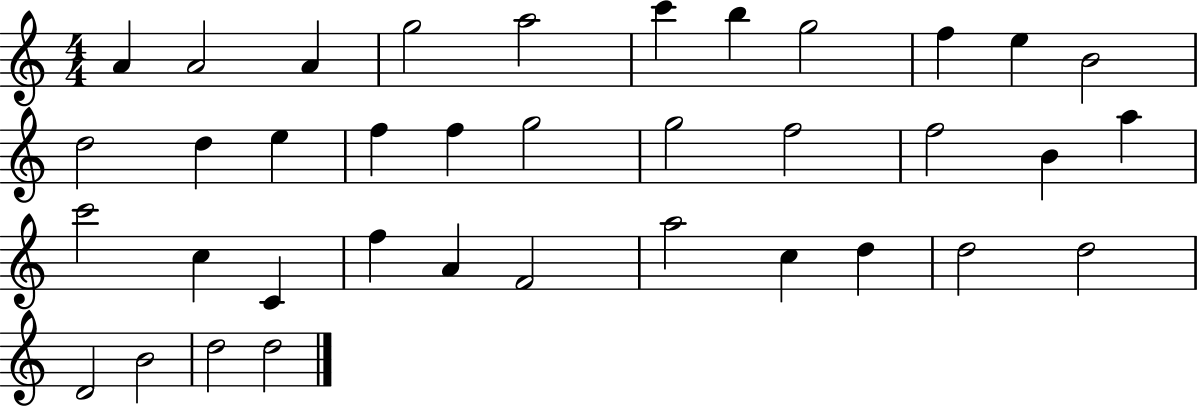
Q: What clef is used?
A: treble